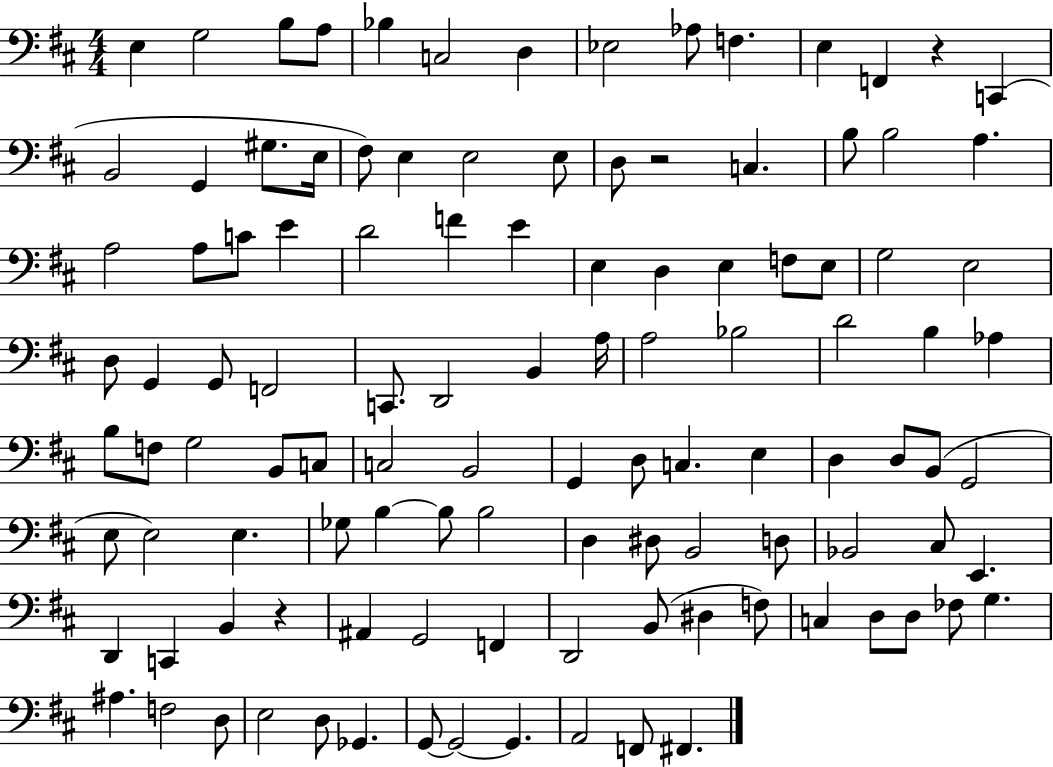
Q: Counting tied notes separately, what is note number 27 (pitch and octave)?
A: A3